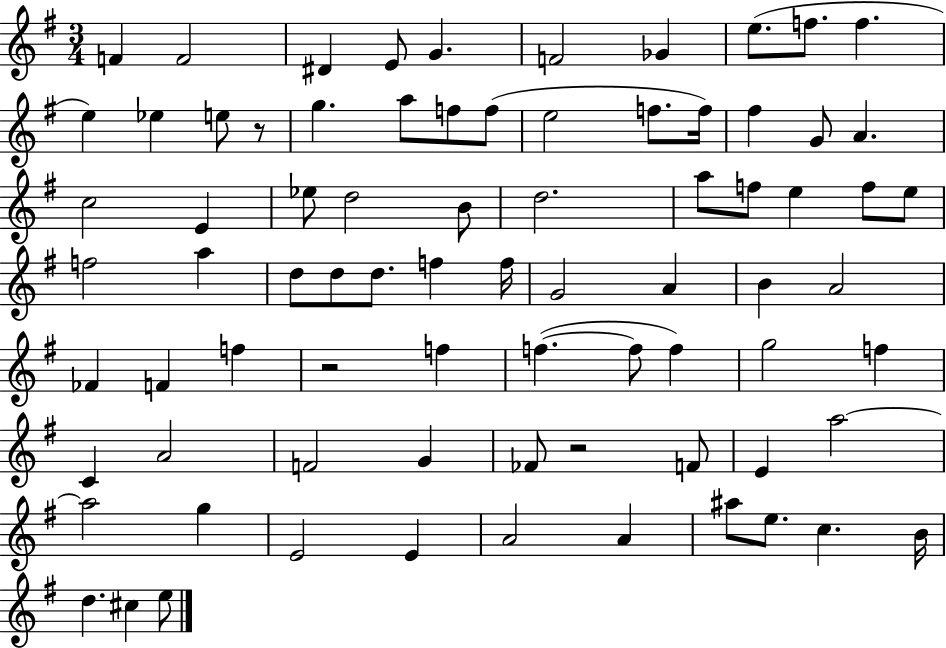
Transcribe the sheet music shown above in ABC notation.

X:1
T:
M:3/4
L:1/8
K:G
=F2 =F4 | ^D2 E G3 | =F4 _G2 | (e3/2 =f3/2 =f3 |
e2) _e2 =e z | g3 a =f (=f | e4 =f3/2 =f/2) | f2 G A3 |
c4 E2 | _e d4 B | d6 | a =f e2 =f e |
=f4 a2 | d d d3/2 =f2 =f/2 | G4 A2 | B2 A4 |
_F2 =F2 =f2 | z4 =f2 | (=f3- =f =f2) | g4 =f2 |
C2 A4 | =F4 G2 | _F z4 =F | E2 a4- |
a4 g2 | E4 E2 | A4 A2 | ^a e3/2 c3 B/2 |
d3 ^c2 e |]